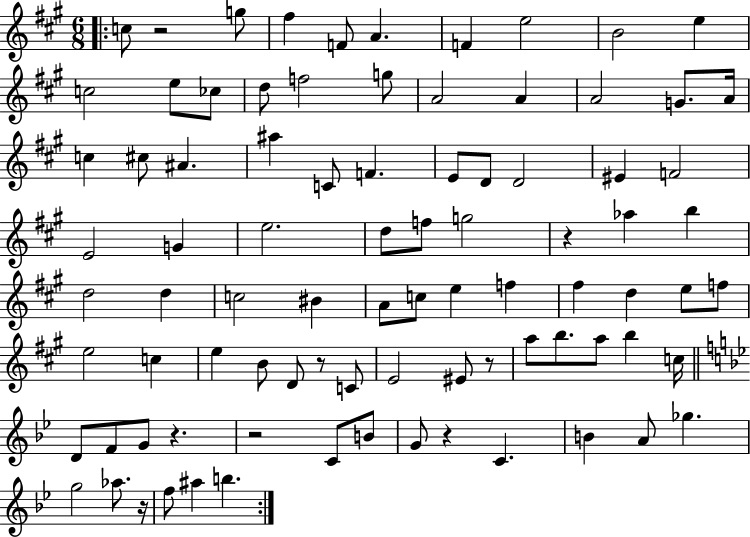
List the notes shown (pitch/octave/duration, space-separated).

C5/e R/h G5/e F#5/q F4/e A4/q. F4/q E5/h B4/h E5/q C5/h E5/e Cb5/e D5/e F5/h G5/e A4/h A4/q A4/h G4/e. A4/s C5/q C#5/e A#4/q. A#5/q C4/e F4/q. E4/e D4/e D4/h E#4/q F4/h E4/h G4/q E5/h. D5/e F5/e G5/h R/q Ab5/q B5/q D5/h D5/q C5/h B#4/q A4/e C5/e E5/q F5/q F#5/q D5/q E5/e F5/e E5/h C5/q E5/q B4/e D4/e R/e C4/e E4/h E#4/e R/e A5/e B5/e. A5/e B5/q C5/s D4/e F4/e G4/e R/q. R/h C4/e B4/e G4/e R/q C4/q. B4/q A4/e Gb5/q. G5/h Ab5/e. R/s F5/e A#5/q B5/q.